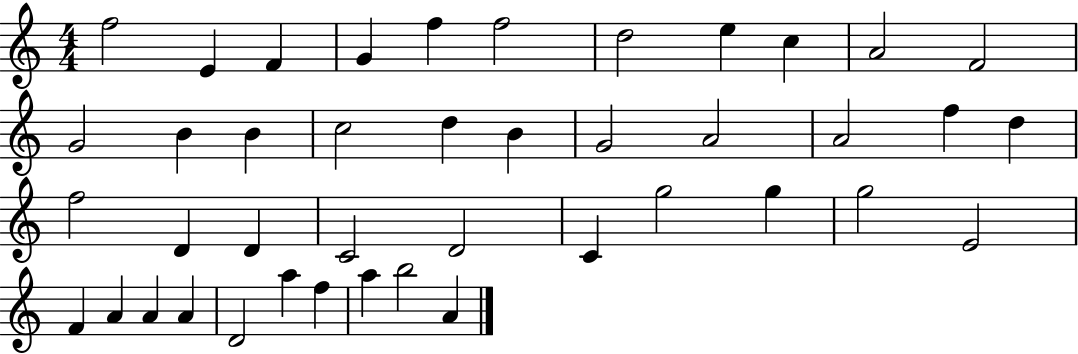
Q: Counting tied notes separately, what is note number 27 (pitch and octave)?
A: D4